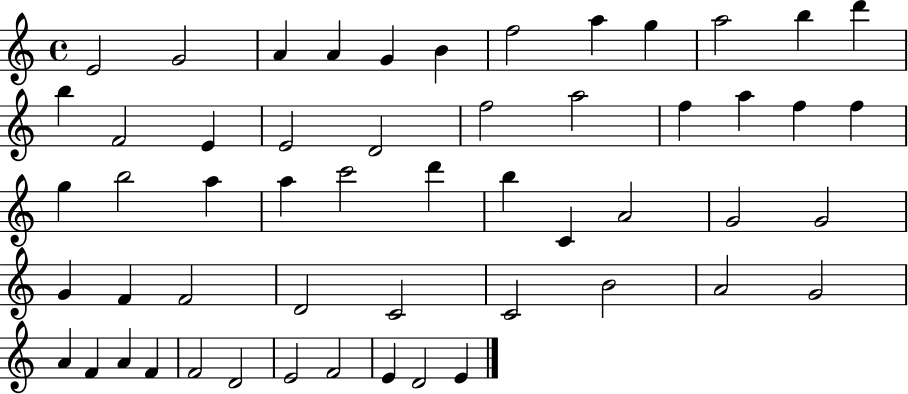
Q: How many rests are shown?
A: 0